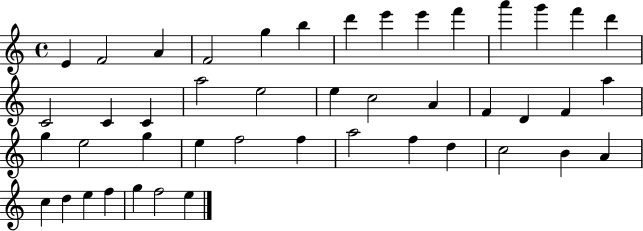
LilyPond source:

{
  \clef treble
  \time 4/4
  \defaultTimeSignature
  \key c \major
  e'4 f'2 a'4 | f'2 g''4 b''4 | d'''4 e'''4 e'''4 f'''4 | a'''4 g'''4 f'''4 d'''4 | \break c'2 c'4 c'4 | a''2 e''2 | e''4 c''2 a'4 | f'4 d'4 f'4 a''4 | \break g''4 e''2 g''4 | e''4 f''2 f''4 | a''2 f''4 d''4 | c''2 b'4 a'4 | \break c''4 d''4 e''4 f''4 | g''4 f''2 e''4 | \bar "|."
}